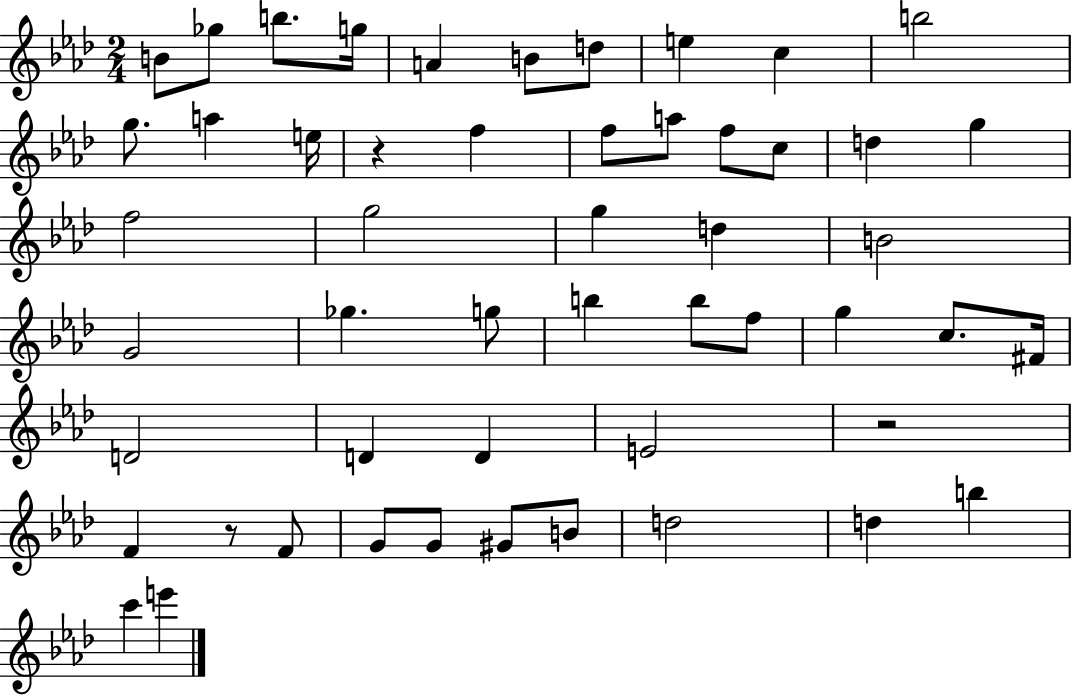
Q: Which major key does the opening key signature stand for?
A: Ab major